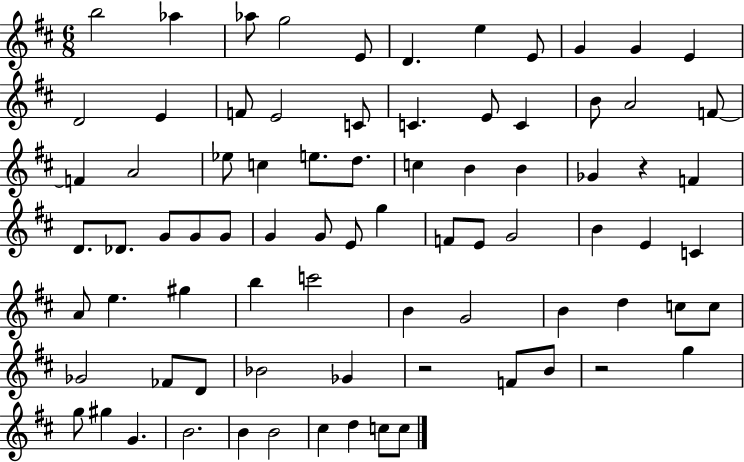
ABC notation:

X:1
T:
M:6/8
L:1/8
K:D
b4 _a2 | _a g4 E | D3 e2 E | G2 G2 E2 |
D4 E2 | =F E4 =C | =C3 E =C2 | B A4 =F- |
=F2 A4 | _e =c2 =e3/2 d3/2 | =c2 B2 B2 | _G2 z2 =F2 |
D3/2 _D3/2 G G G | G2 G E g2 | =F E G4 | B2 E2 =C2 |
A e3 ^g2 | b2 =c'4 | B2 G4 | B2 d2 =c =c |
_G4 _F D | _B4 _G2 | z4 =F B | z4 g2 |
g ^g2 =G3 | B6 | B2 B4 | c2 d2 =c =c |]